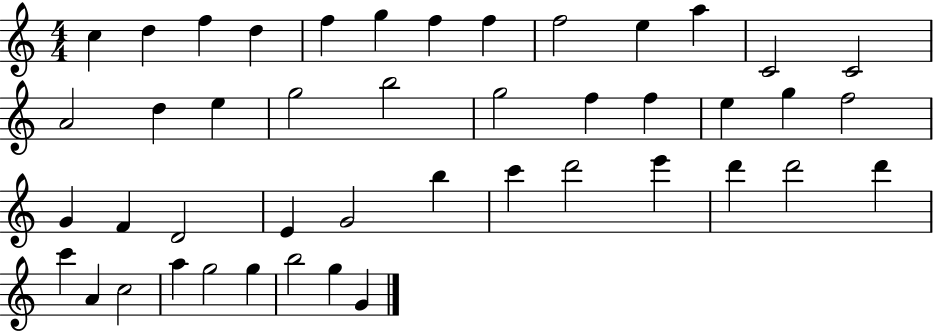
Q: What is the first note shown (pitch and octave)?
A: C5